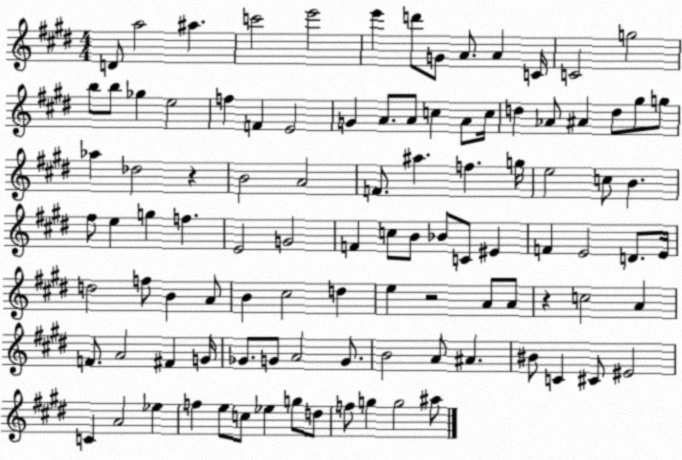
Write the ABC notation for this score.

X:1
T:
M:4/4
L:1/8
K:E
=D a4 ^a3 | =c'4 e'4 | e'2 =d' =G A3/2 A2 =C/2 | =C4 =g4 |
b b _g2 e4 | =f2 =F2 E4 | =G2 A3/2 A =c2 A =c/2 | =d2 _A ^A2 =d g =g |
_a2 _d4 z2 | B4 A4 | =F3/2 ^a3 =f3 =g/2 | e4 =c B3 |
f e2 =g2 =f3 | E4 =G4 | =F2 =c B _B =C ^E2 | =F2 E4 =D3/2 E/2 |
=d4 =f B2 A | B2 c4 =d2 | e2 z4 A A | z2 =c4 A2 |
=F3/2 A4 ^F2 =G/2 | _G3/2 =G A4 =G3/2 | B4 A ^A3 | ^B =C2 ^C ^E4 |
=C2 A4 _e2 | =f2 e =c _e2 =g =d | =f =g2 =g4 ^a |]